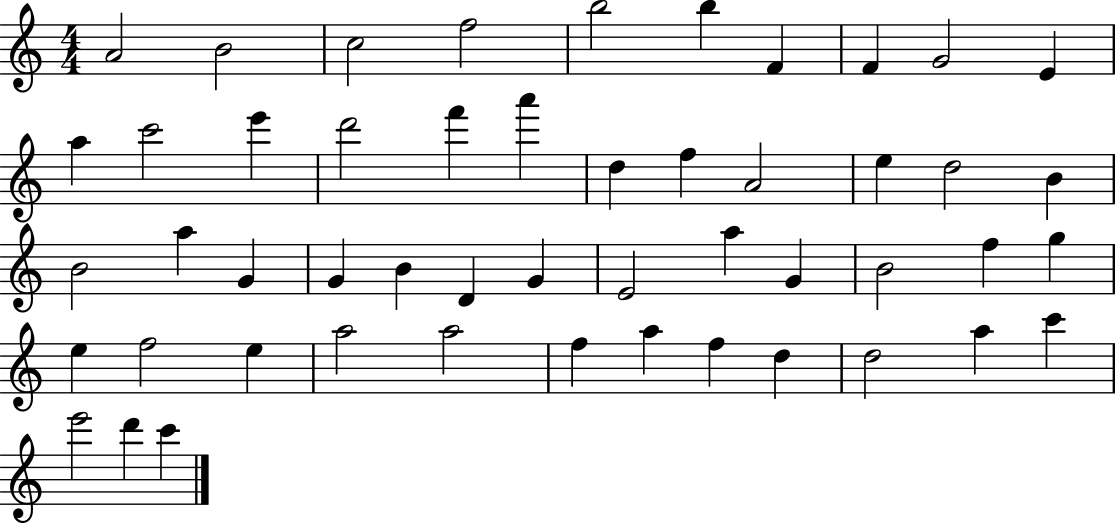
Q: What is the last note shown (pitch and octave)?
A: C6